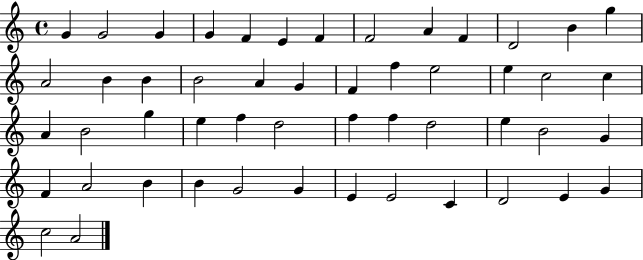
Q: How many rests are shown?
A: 0